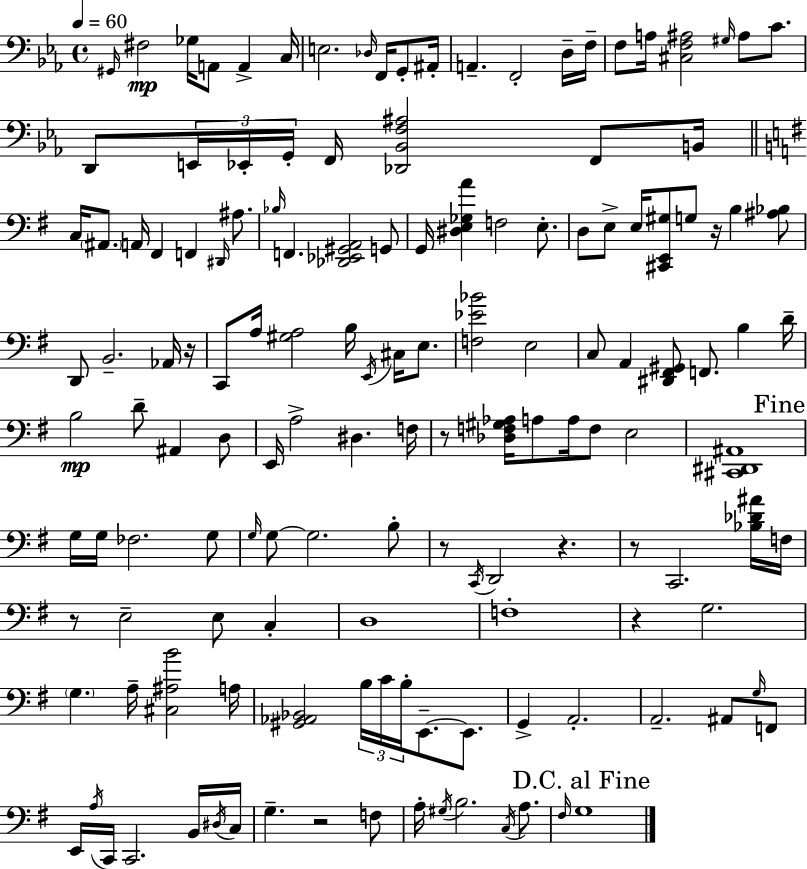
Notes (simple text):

{G#2/s} F#3/h Gb3/s A2/e A2/q C3/s E3/h. {Db3/s} F2/s G2/e A#2/s A2/q. F2/h D3/s F3/s F3/e A3/s [C#3,F3,A#3]/h {G#3/s} A#3/e C4/e. D2/e 3(E2/s Eb2/s G2/s) F2/s [Db2,Bb2,F3,A#3]/h F2/e B2/s C3/s A#2/e. A2/s F#2/q F2/q {D#2/s} A#3/e. {Bb3/s} F2/q. [Db2,Eb2,G#2,A2]/h G2/e G2/s [D#3,E3,Gb3,A4]/q F3/h E3/e. D3/e E3/e E3/s [C#2,E2,G#3]/e G3/e R/s B3/q [A#3,Bb3]/e D2/e B2/h. Ab2/s R/s C2/e A3/s [G#3,A3]/h B3/s {E2/s} C#3/s E3/e. [F3,Eb4,Bb4]/h E3/h C3/e A2/q [D#2,F#2,G#2]/e F2/e. B3/q D4/s B3/h D4/e A#2/q D3/e E2/s A3/h D#3/q. F3/s R/e [Db3,F3,G#3,Ab3]/s A3/e A3/s F3/e E3/h [C#2,D#2,A#2]/w G3/s G3/s Fb3/h. G3/e {G3/s} G3/e G3/h. B3/e R/e {C2/s} D2/h R/q. R/e C2/h. [Bb3,Db4,A#4]/s F3/s R/e E3/h E3/e C3/q D3/w F3/w R/q G3/h. G3/q. A3/s [C#3,A#3,B4]/h A3/s [G#2,Ab2,Bb2]/h 3(B3/s C4/s B3/s) E2/e. E2/e. G2/q A2/h. A2/h. A#2/e {G3/s} F2/e E2/s {A3/s} C2/s C2/h. B2/s {D#3/s} C3/s G3/q. R/h F3/e A3/s {G#3/s} B3/h. {C3/s} A3/e. {F#3/s} G3/w